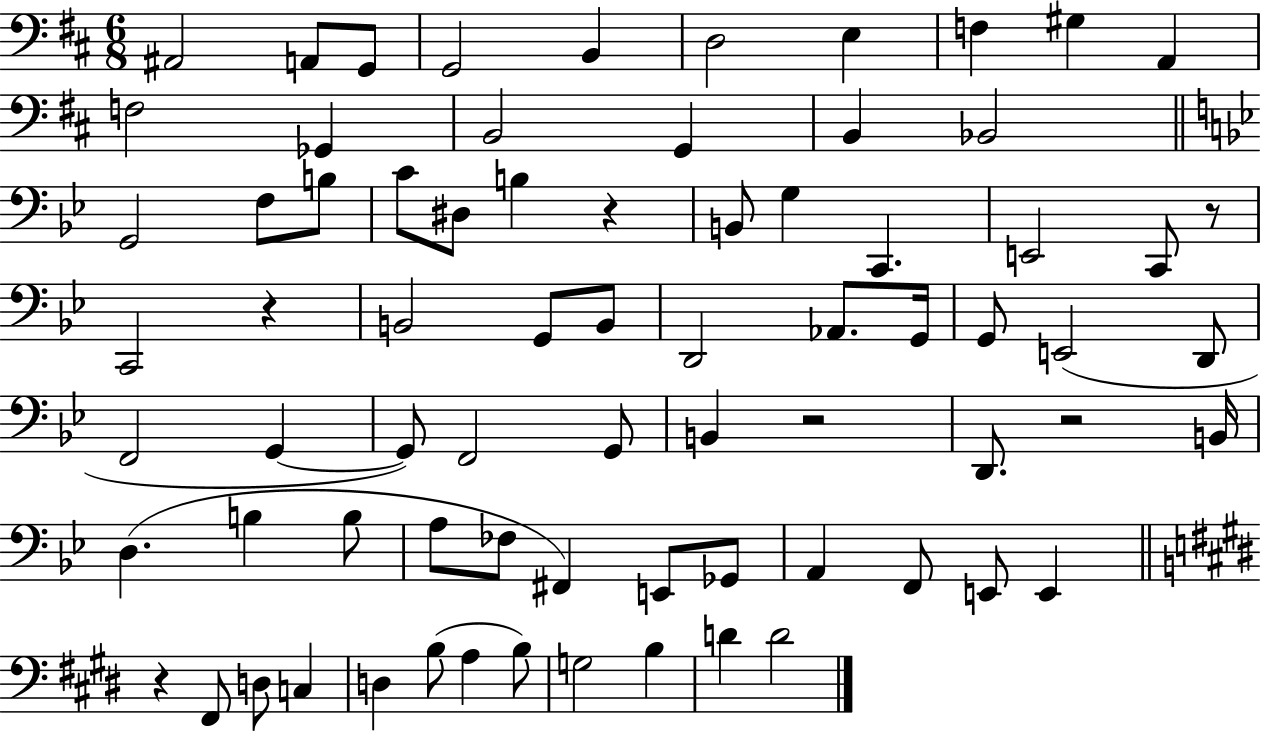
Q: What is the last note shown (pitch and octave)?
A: D4